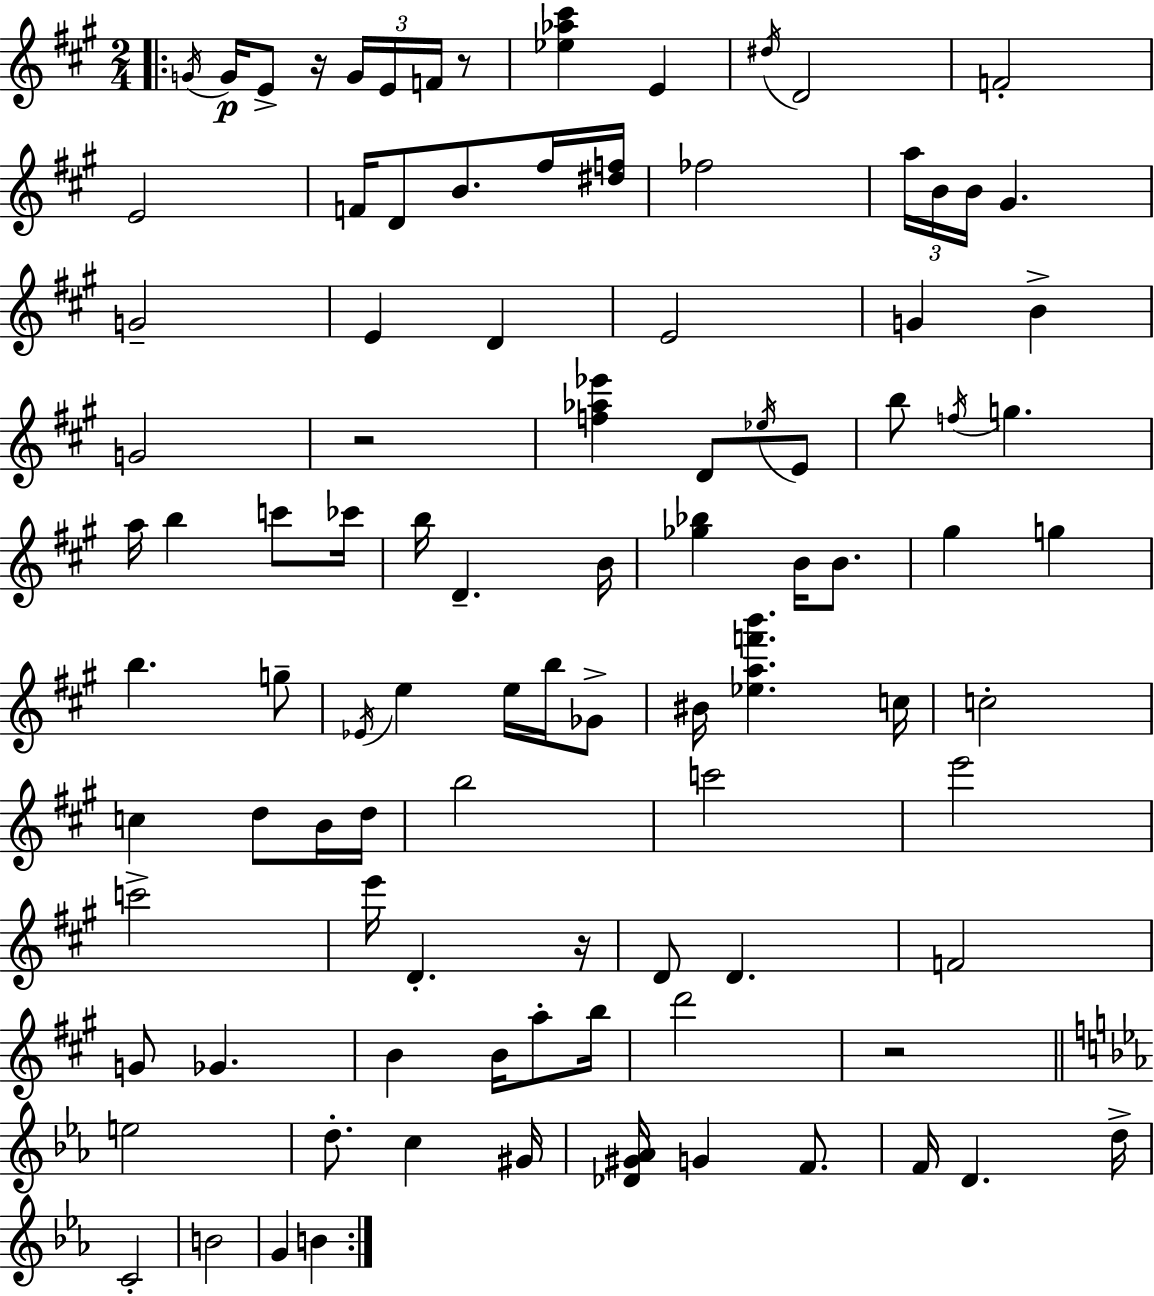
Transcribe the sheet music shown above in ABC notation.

X:1
T:
M:2/4
L:1/8
K:A
|: {/=G/2} !p!=G/2 !accent!E z/2 (3=G/2 E/2 =F/2 z | [_e_ac']2 =E2 | {/^d/2} =D4 | .=F4 |
E4 | =F/2 D B3/2 ^f/2 [^d=f]/2 | _f4 | (3a/2 B/2 B/2 G3 |
!tenuto!=G4 | E2 D2 | E4 | =G2 !accent!B2 |
=G4 | z4 | [=f_a_e']2 D {/_e/2} =E | b {/=f/2} =g3 |
a/2 b2 =c' _c'/2 | b/2 !tenuto!D3 B/2 | [_g_b]2 =B/2 =B3/2 | g2 =g2 |
b3 !tenuto!=g | {/_E/2} =e2 =e/2 b/2 !accent!_G | ^B/2 [_ea=f'=b']3 =c/2 | .=c4 |
=c2 d B/2 d/2 | b4 | =c'4 | e'4 |
!accent!=c'4 | e'/2 .D3 z/2 | D D3 | =F4 |
=G _G3 | B2 B/2 .a b/2 | d'4 | z4 ||
K:Cm
=e4 | .d3/2 c2 ^G/2 | [_D^GA]/2 =G2 F3/2 | F/2 D3 !accent!d/2 |
.C4 | =B4 | G2 =B2 :|